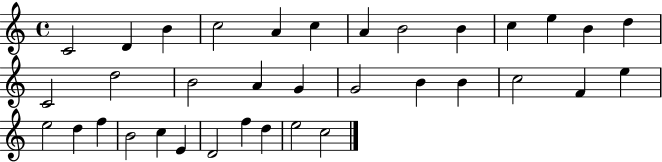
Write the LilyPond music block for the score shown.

{
  \clef treble
  \time 4/4
  \defaultTimeSignature
  \key c \major
  c'2 d'4 b'4 | c''2 a'4 c''4 | a'4 b'2 b'4 | c''4 e''4 b'4 d''4 | \break c'2 d''2 | b'2 a'4 g'4 | g'2 b'4 b'4 | c''2 f'4 e''4 | \break e''2 d''4 f''4 | b'2 c''4 e'4 | d'2 f''4 d''4 | e''2 c''2 | \break \bar "|."
}